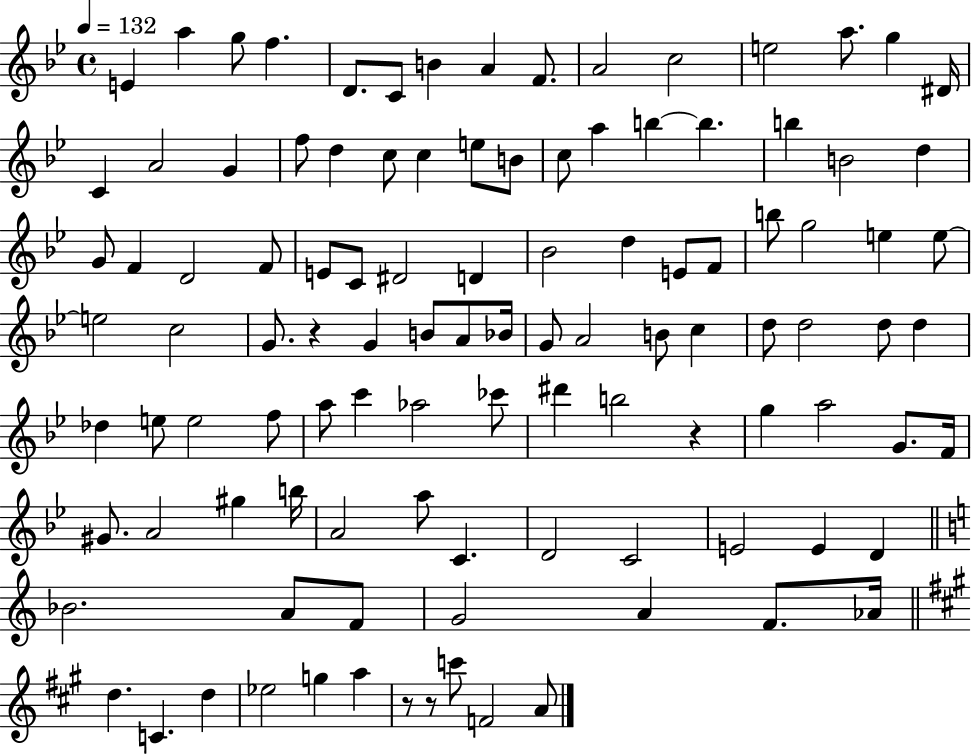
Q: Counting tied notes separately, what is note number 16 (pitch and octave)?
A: C4